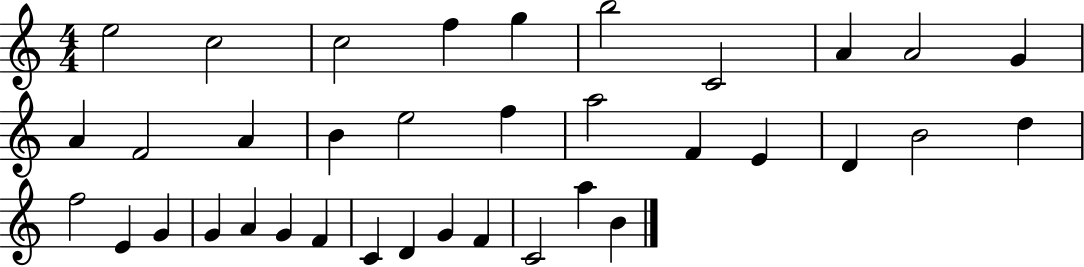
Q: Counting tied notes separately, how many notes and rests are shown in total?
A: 36